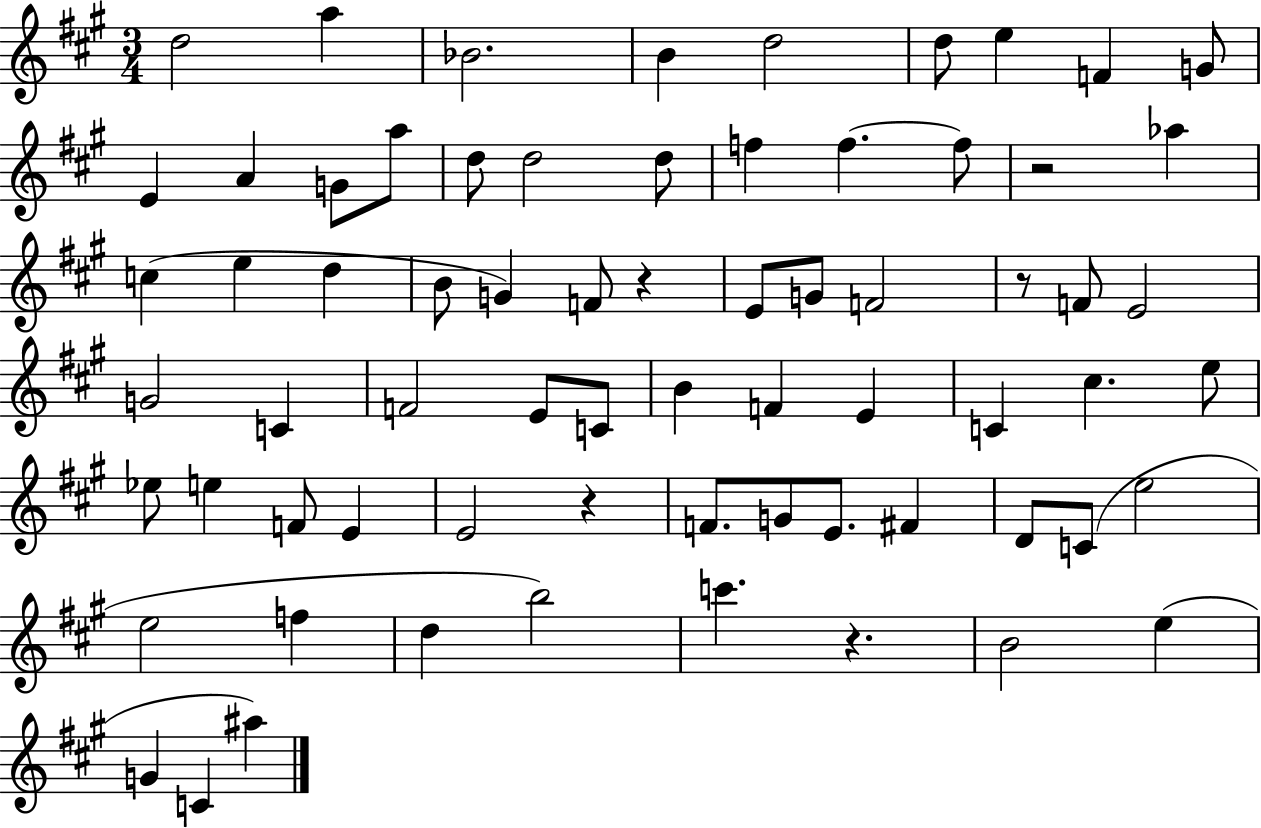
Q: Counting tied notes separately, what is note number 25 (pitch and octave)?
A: G4